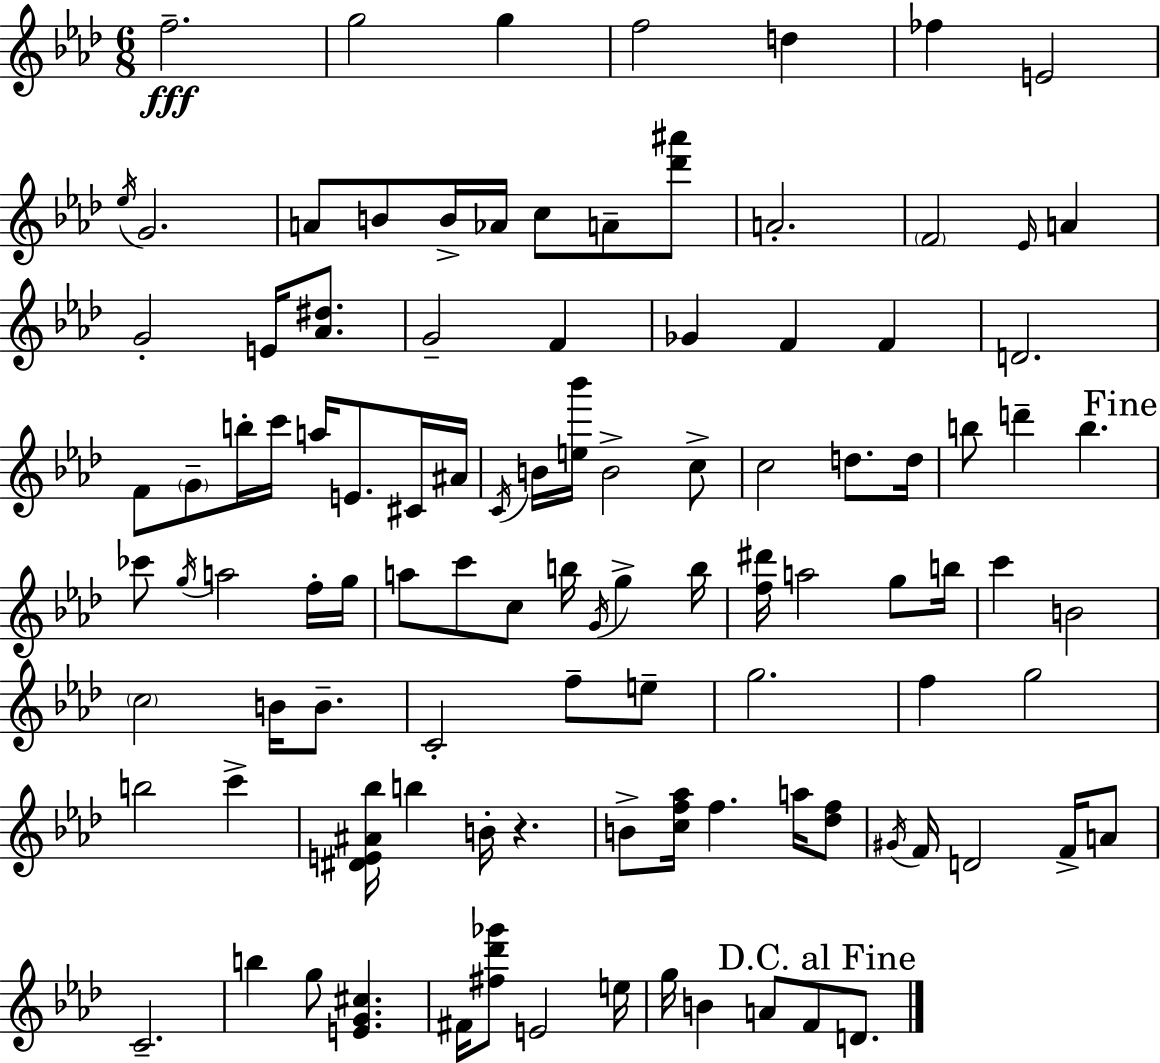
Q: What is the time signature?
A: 6/8